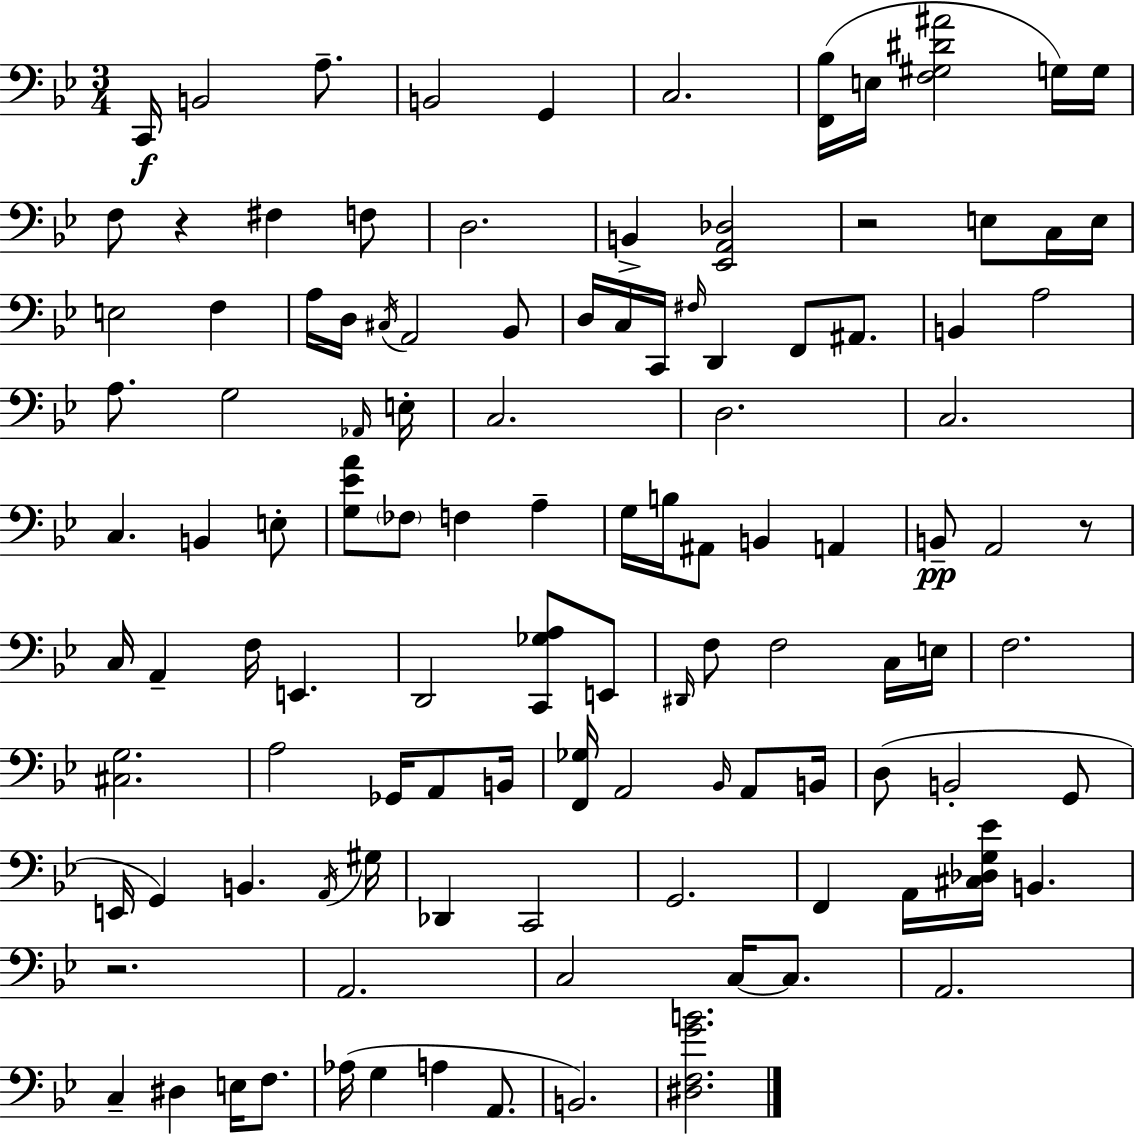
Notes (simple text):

C2/s B2/h A3/e. B2/h G2/q C3/h. [F2,Bb3]/s E3/s [F3,G#3,D#4,A#4]/h G3/s G3/s F3/e R/q F#3/q F3/e D3/h. B2/q [Eb2,A2,Db3]/h R/h E3/e C3/s E3/s E3/h F3/q A3/s D3/s {C#3/s} A2/h Bb2/e D3/s C3/s C2/s {F#3/s} D2/q F2/e A#2/e. B2/q A3/h A3/e. G3/h {Ab2/s} E3/s C3/h. D3/h. C3/h. C3/q. B2/q E3/e [G3,Eb4,A4]/e Fb3/e F3/q A3/q G3/s B3/s A#2/e B2/q A2/q B2/e A2/h R/e C3/s A2/q F3/s E2/q. D2/h [C2,Gb3,A3]/e E2/e {D#2/s} F3/e F3/h C3/s E3/s F3/h. [C#3,G3]/h. A3/h Gb2/s A2/e B2/s [F2,Gb3]/s A2/h {Bb2/s} A2/e B2/s D3/e B2/h G2/e E2/s G2/q B2/q. {A2/s} G#3/s Db2/q C2/h G2/h. F2/q A2/s [C#3,Db3,G3,Eb4]/s B2/q. R/h. A2/h. C3/h C3/s C3/e. A2/h. C3/q D#3/q E3/s F3/e. Ab3/s G3/q A3/q A2/e. B2/h. [D#3,F3,G4,B4]/h.